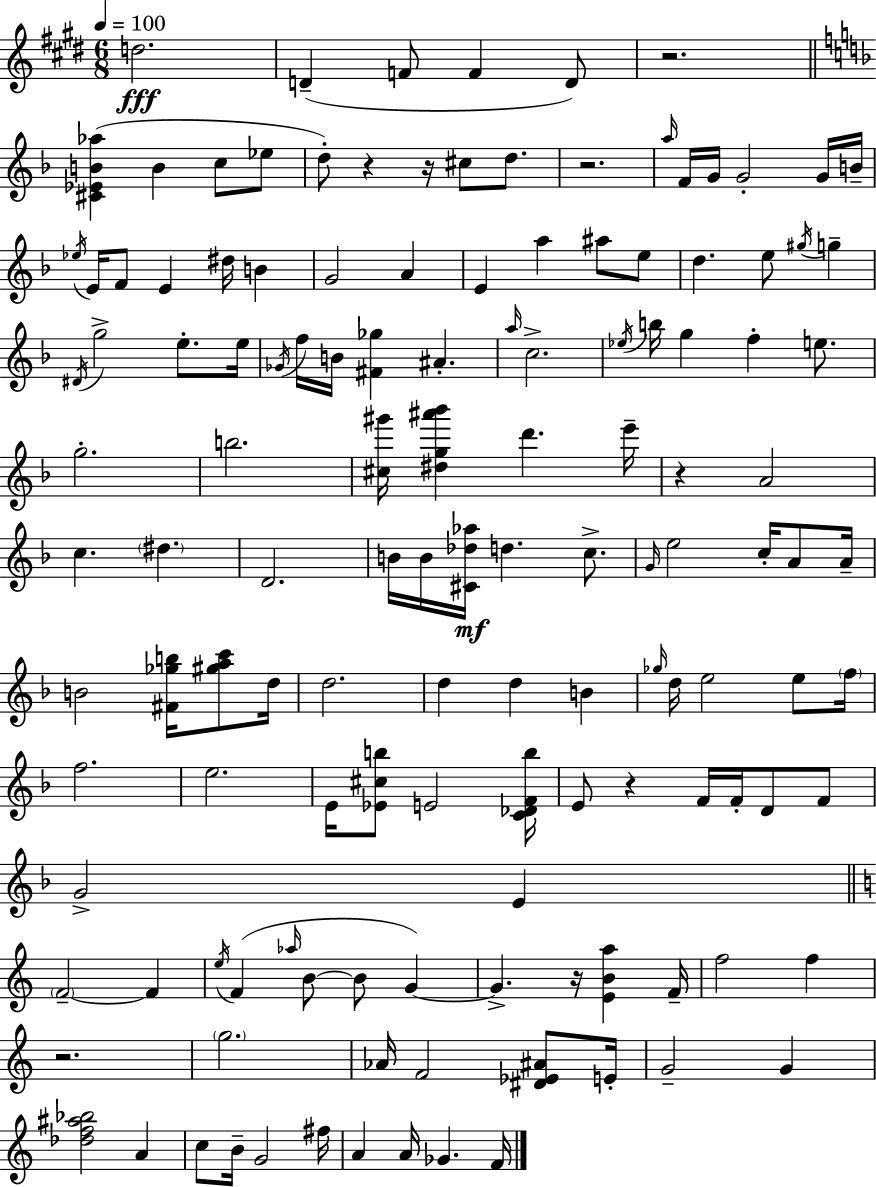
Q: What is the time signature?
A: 6/8